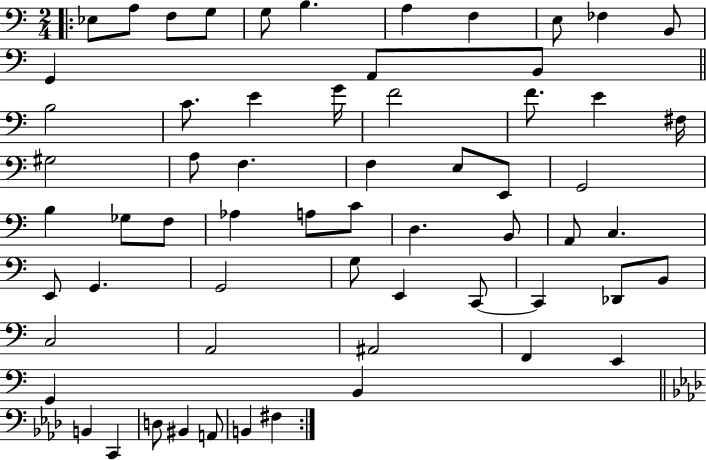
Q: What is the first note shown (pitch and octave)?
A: Eb3